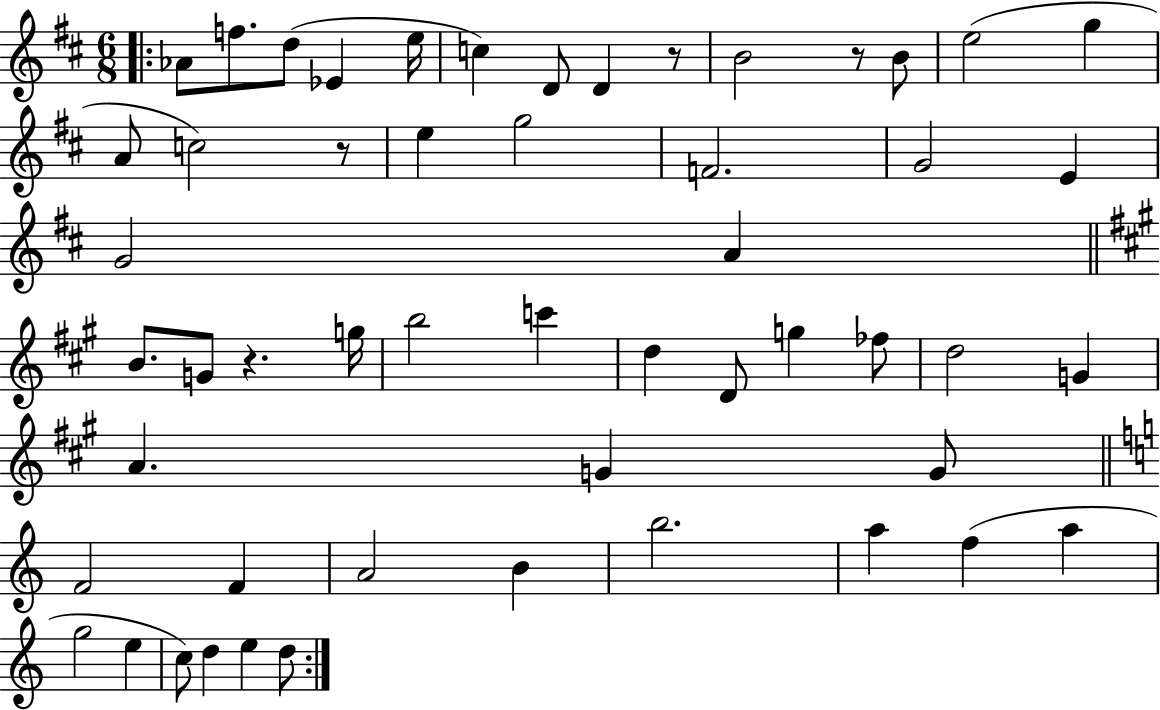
{
  \clef treble
  \numericTimeSignature
  \time 6/8
  \key d \major
  \repeat volta 2 { \bar ".|:" aes'8 f''8. d''8( ees'4 e''16 | c''4) d'8 d'4 r8 | b'2 r8 b'8 | e''2( g''4 | \break a'8 c''2) r8 | e''4 g''2 | f'2. | g'2 e'4 | \break g'2 a'4 | \bar "||" \break \key a \major b'8. g'8 r4. g''16 | b''2 c'''4 | d''4 d'8 g''4 fes''8 | d''2 g'4 | \break a'4. g'4 g'8 | \bar "||" \break \key c \major f'2 f'4 | a'2 b'4 | b''2. | a''4 f''4( a''4 | \break g''2 e''4 | c''8) d''4 e''4 d''8 | }
}